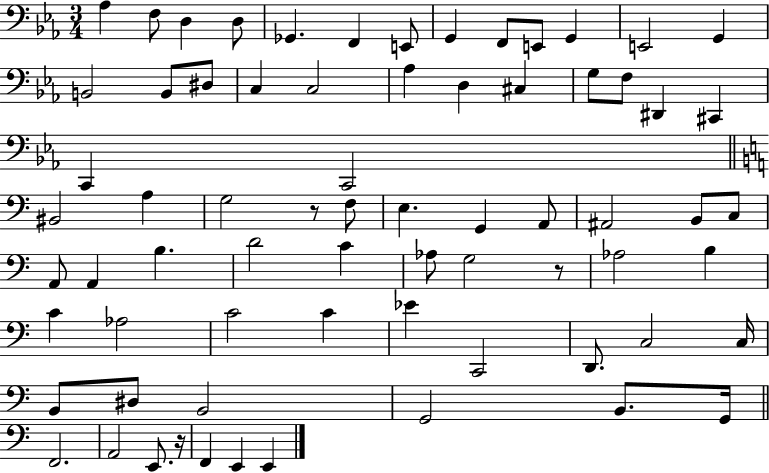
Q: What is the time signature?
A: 3/4